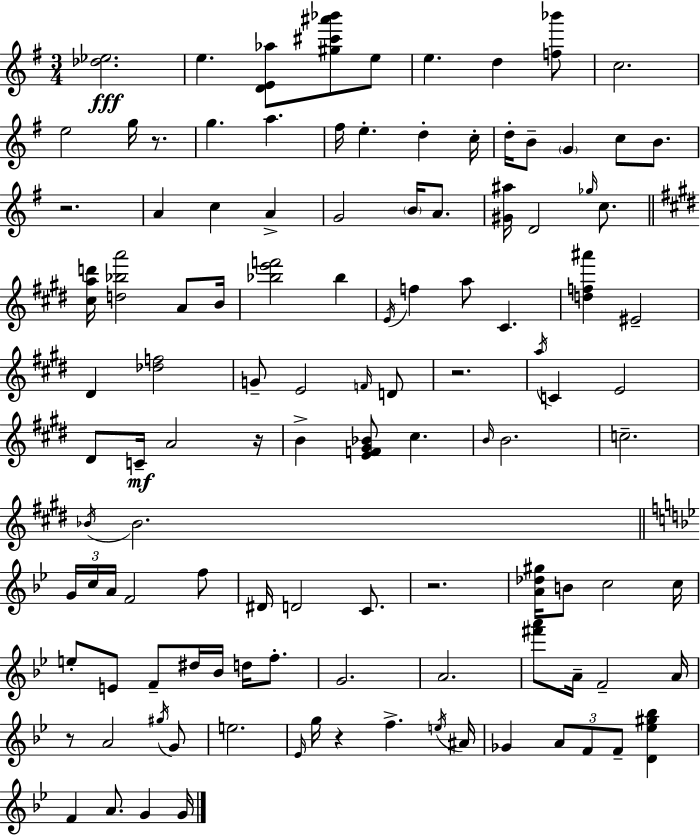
[Db5,Eb5]/h. E5/q. [D4,E4,Ab5]/e [G#5,C#6,A#6,Bb6]/e E5/e E5/q. D5/q [F5,Bb6]/e C5/h. E5/h G5/s R/e. G5/q. A5/q. F#5/s E5/q. D5/q C5/s D5/s B4/e G4/q C5/e B4/e. R/h. A4/q C5/q A4/q G4/h B4/s A4/e. [G#4,A#5]/s D4/h {Gb5/s} C5/e. [C#5,A5,D6]/s [D5,Bb5,A6]/h A4/e B4/s [Bb5,E6,F6]/h Bb5/q {E4/s} F5/q A5/e C#4/q. [D5,F5,A#6]/q E#4/h D#4/q [Db5,F5]/h G4/e E4/h {F4/s} D4/e R/h. {A5/s} C4/q E4/h D#4/e C4/s A4/h R/s B4/q [E4,F4,G#4,Bb4]/e C#5/q. {B4/s} B4/h. C5/h. {Bb4/s} Bb4/h. 3(G4/s C5/s A4/s) F4/h F5/e D#4/s D4/h C4/e. R/h. [A4,Db5,G#5]/s B4/e C5/h C5/s E5/e E4/e F4/e D#5/s Bb4/s D5/s F5/e. G4/h. A4/h. [F#6,A6]/e A4/s F4/h A4/s R/e A4/h {G#5/s} G4/e E5/h. {Eb4/s} G5/s R/q F5/q. {E5/s} A#4/s Gb4/q 3(A4/e F4/e F4/e) [D4,Eb5,G#5,Bb5]/q F4/q A4/e. G4/q G4/s